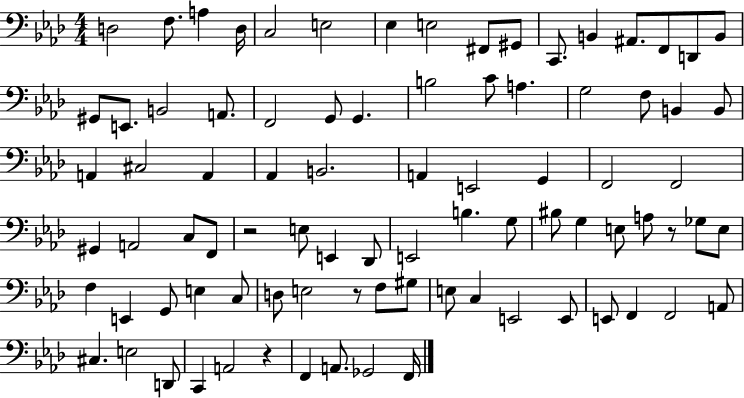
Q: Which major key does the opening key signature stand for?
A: Ab major